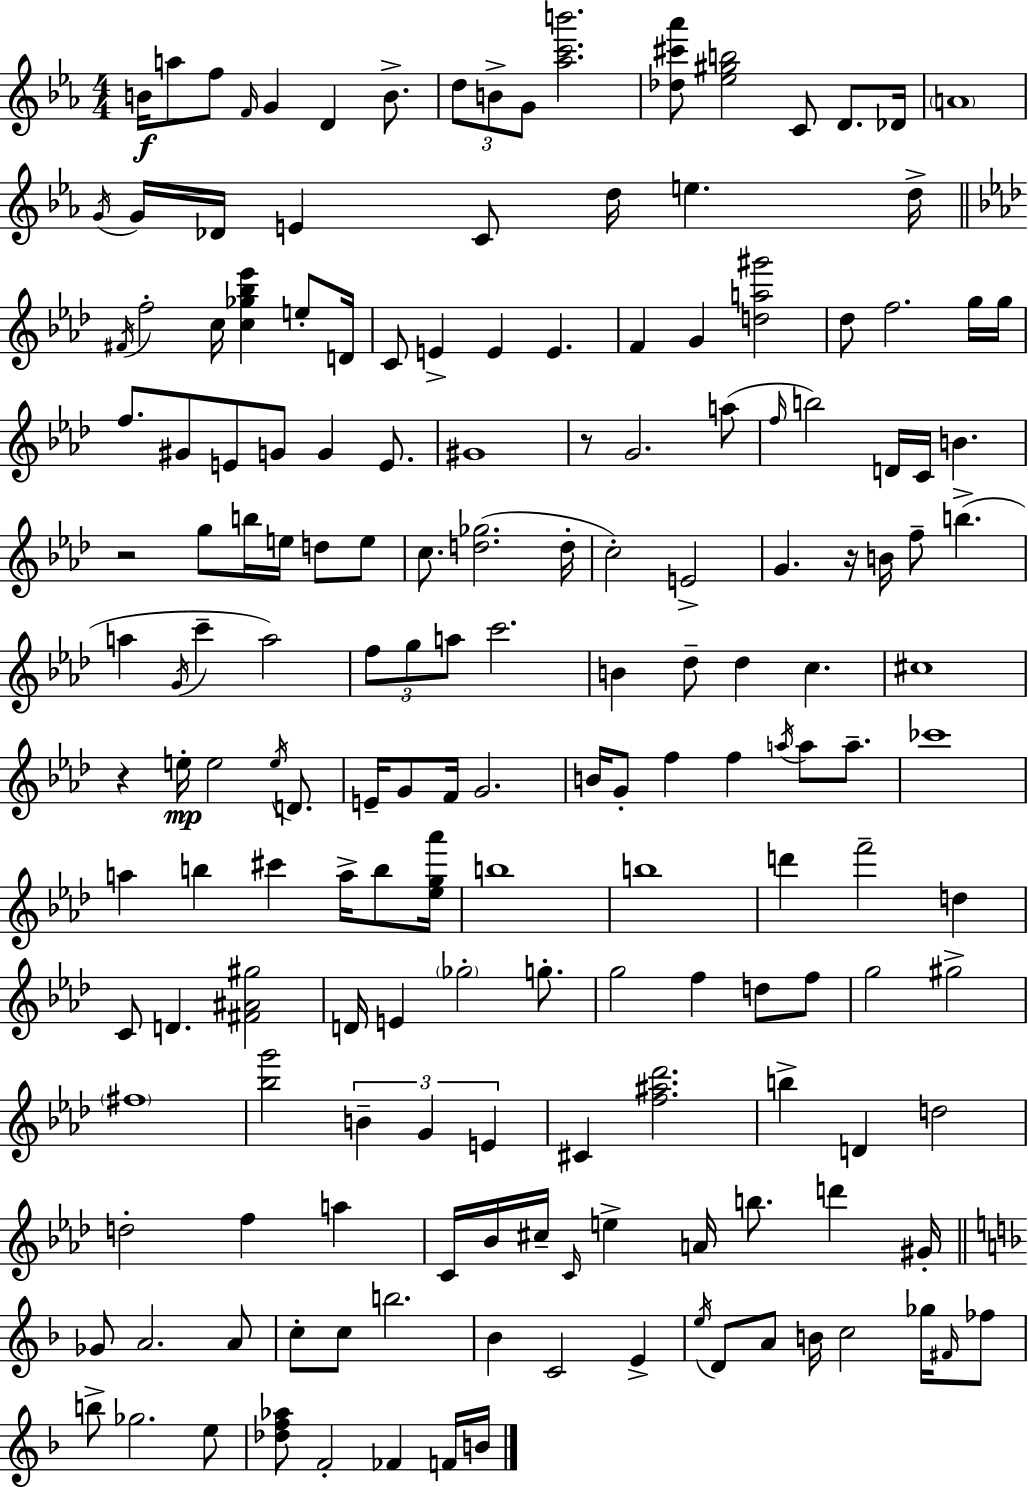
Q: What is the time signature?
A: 4/4